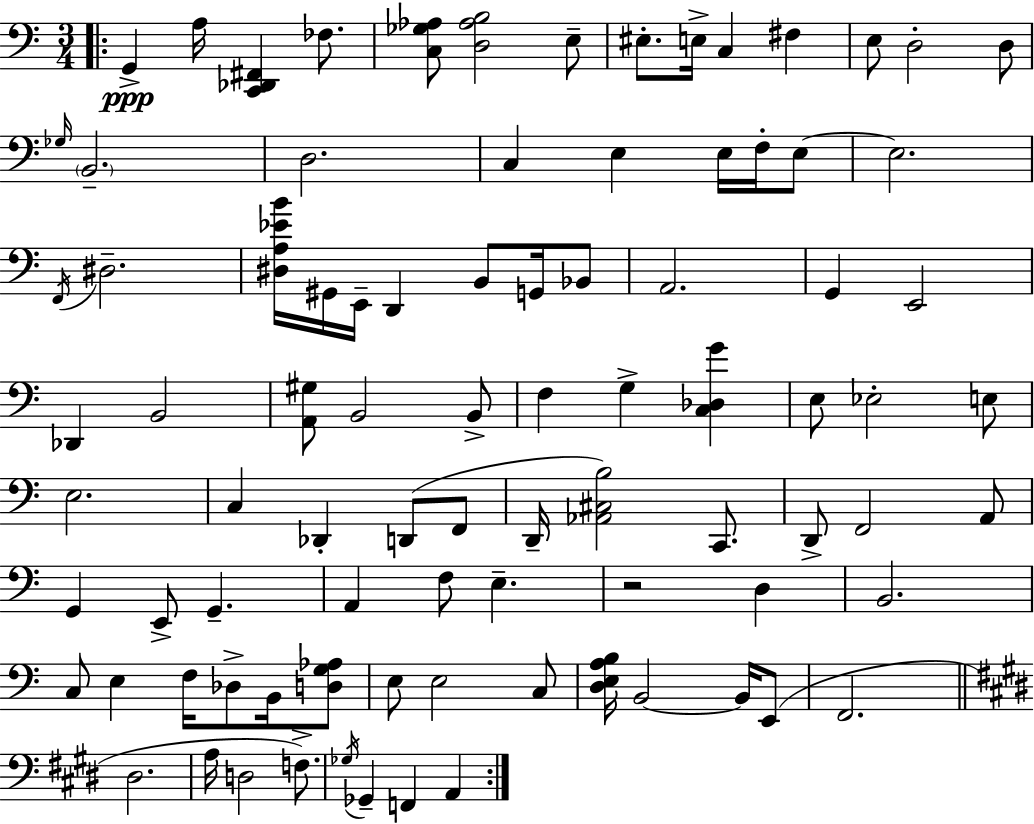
{
  \clef bass
  \numericTimeSignature
  \time 3/4
  \key c \major
  \repeat volta 2 { \bar ".|:" g,4->\ppp a16 <c, des, fis,>4 fes8. | <c ges aes>8 <d aes b>2 e8-- | eis8.-. e16-> c4 fis4 | e8 d2-. d8 | \break \grace { ges16 } \parenthesize b,2.-- | d2. | c4 e4 e16 f16-. e8~ | e2. | \break \acciaccatura { f,16 } dis2.-- | <dis a ees' b'>16 gis,16 e,16-- d,4 b,8 g,16 bes,8 | a,2. | g,4 e,2 | \break des,4 b,2 | <a, gis>8 b,2 b,8-> | f4 g4-> <c des g'>4 | e8 ees2-. e8 | \break e2. | c4 des,4-. d,8( f,8 | d,16-- <aes, cis b>2) c,8. | d,8-> f,2 a,8 | \break g,4 e,8-> g,4.-- | a,4 f8 e4.-- | r2 d4 | b,2. | \break c8 e4 f16 des8-> b,16 <d g aes>8 | e8 e2 c8 | <d e a b>16 b,2~ b,16 e,8( | f,2. | \break \bar "||" \break \key e \major dis2. | a16 d2 f8.->) | \acciaccatura { ges16 } ges,4-- f,4 a,4 | }
}